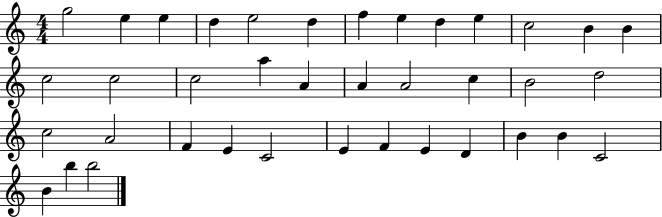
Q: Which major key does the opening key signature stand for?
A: C major